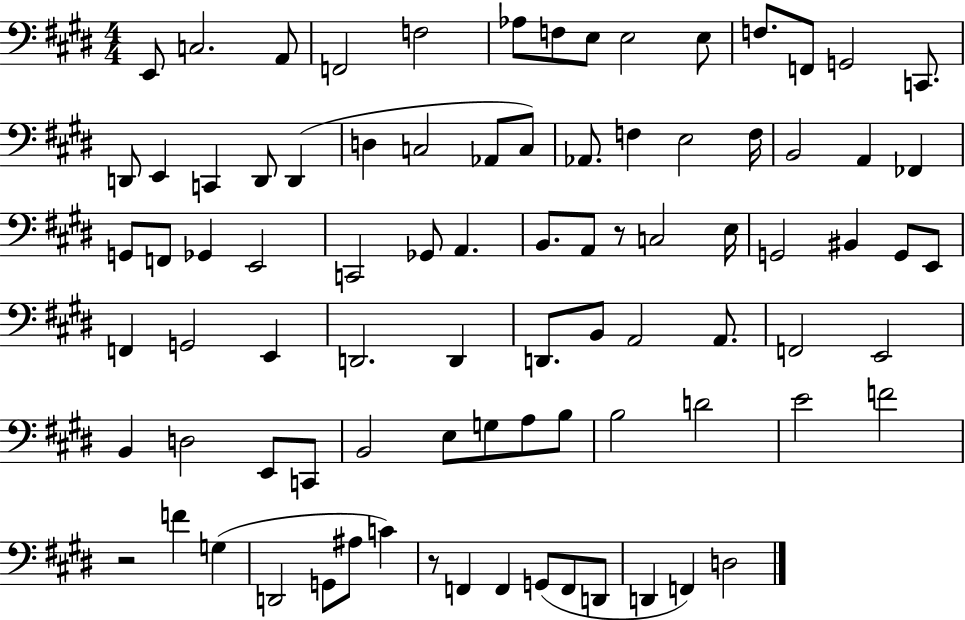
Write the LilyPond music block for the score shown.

{
  \clef bass
  \numericTimeSignature
  \time 4/4
  \key e \major
  e,8 c2. a,8 | f,2 f2 | aes8 f8 e8 e2 e8 | f8. f,8 g,2 c,8. | \break d,8 e,4 c,4 d,8 d,4( | d4 c2 aes,8 c8) | aes,8. f4 e2 f16 | b,2 a,4 fes,4 | \break g,8 f,8 ges,4 e,2 | c,2 ges,8 a,4. | b,8. a,8 r8 c2 e16 | g,2 bis,4 g,8 e,8 | \break f,4 g,2 e,4 | d,2. d,4 | d,8. b,8 a,2 a,8. | f,2 e,2 | \break b,4 d2 e,8 c,8 | b,2 e8 g8 a8 b8 | b2 d'2 | e'2 f'2 | \break r2 f'4 g4( | d,2 g,8 ais8 c'4) | r8 f,4 f,4 g,8( f,8 d,8 | d,4 f,4) d2 | \break \bar "|."
}